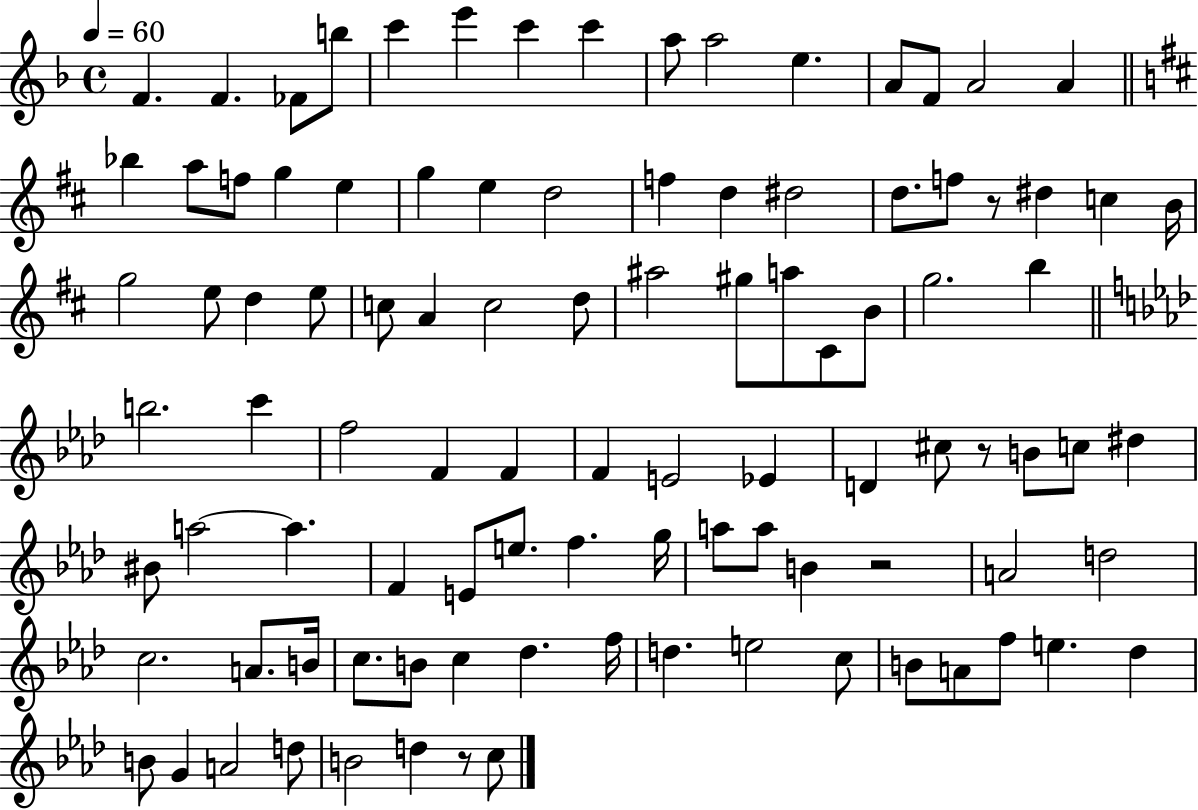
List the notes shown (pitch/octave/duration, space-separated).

F4/q. F4/q. Fb4/e B5/e C6/q E6/q C6/q C6/q A5/e A5/h E5/q. A4/e F4/e A4/h A4/q Bb5/q A5/e F5/e G5/q E5/q G5/q E5/q D5/h F5/q D5/q D#5/h D5/e. F5/e R/e D#5/q C5/q B4/s G5/h E5/e D5/q E5/e C5/e A4/q C5/h D5/e A#5/h G#5/e A5/e C#4/e B4/e G5/h. B5/q B5/h. C6/q F5/h F4/q F4/q F4/q E4/h Eb4/q D4/q C#5/e R/e B4/e C5/e D#5/q B#4/e A5/h A5/q. F4/q E4/e E5/e. F5/q. G5/s A5/e A5/e B4/q R/h A4/h D5/h C5/h. A4/e. B4/s C5/e. B4/e C5/q Db5/q. F5/s D5/q. E5/h C5/e B4/e A4/e F5/e E5/q. Db5/q B4/e G4/q A4/h D5/e B4/h D5/q R/e C5/e